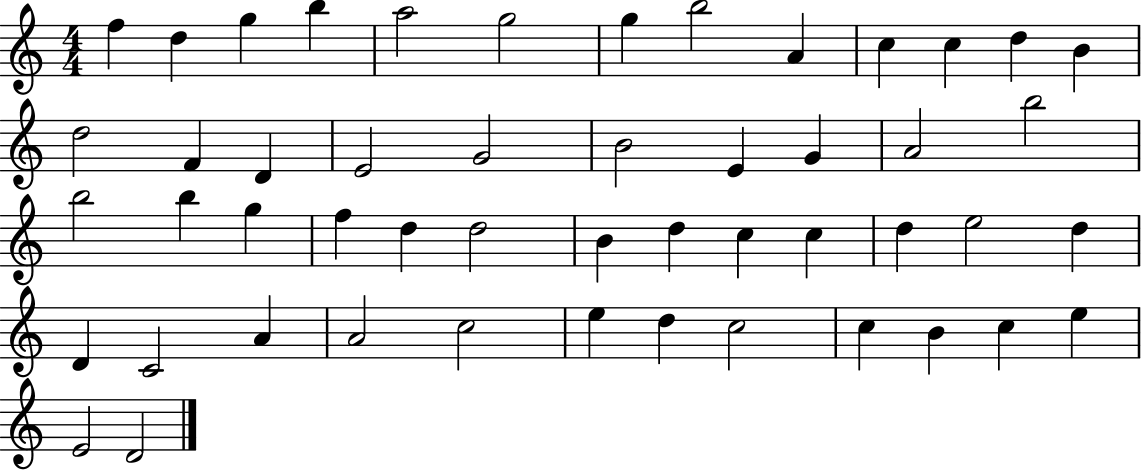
{
  \clef treble
  \numericTimeSignature
  \time 4/4
  \key c \major
  f''4 d''4 g''4 b''4 | a''2 g''2 | g''4 b''2 a'4 | c''4 c''4 d''4 b'4 | \break d''2 f'4 d'4 | e'2 g'2 | b'2 e'4 g'4 | a'2 b''2 | \break b''2 b''4 g''4 | f''4 d''4 d''2 | b'4 d''4 c''4 c''4 | d''4 e''2 d''4 | \break d'4 c'2 a'4 | a'2 c''2 | e''4 d''4 c''2 | c''4 b'4 c''4 e''4 | \break e'2 d'2 | \bar "|."
}